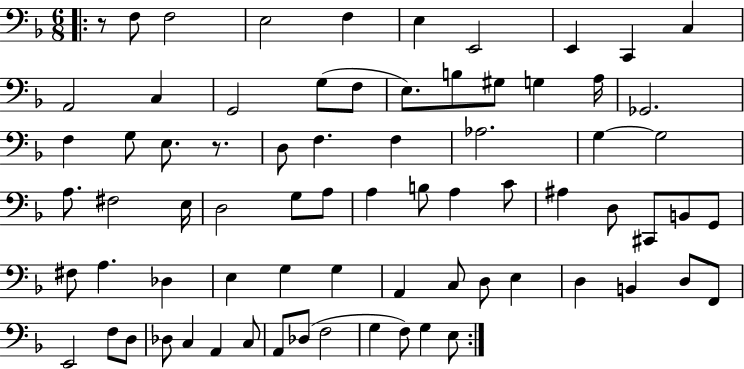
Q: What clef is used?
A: bass